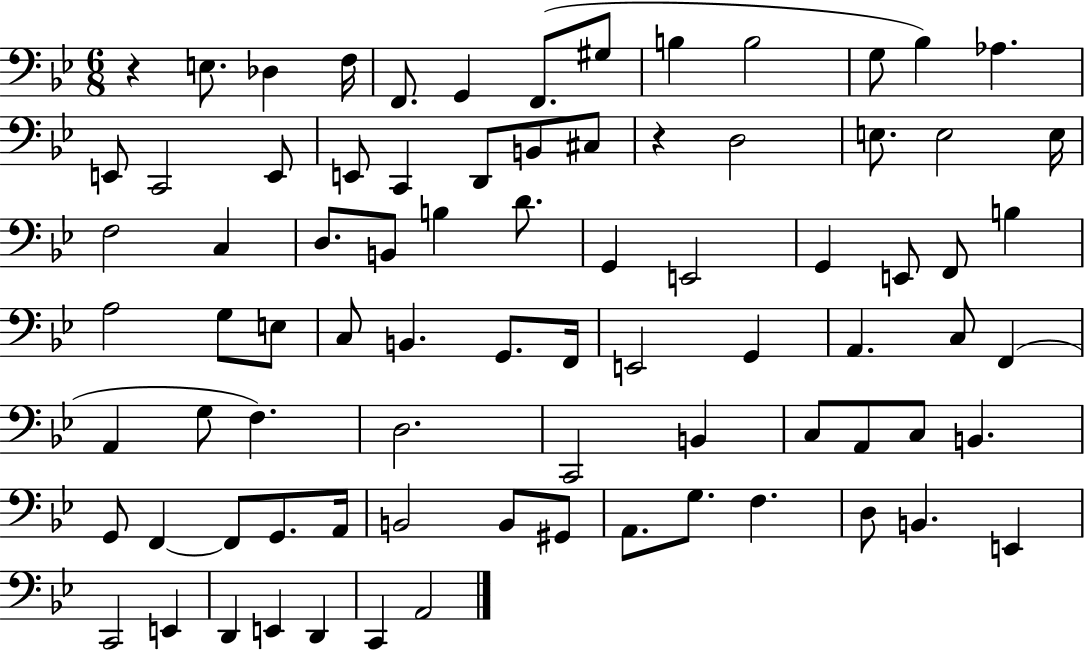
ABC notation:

X:1
T:
M:6/8
L:1/8
K:Bb clef=bass
z2 =E,3/2 _D,2 F,/2 | F,,3/2 G,,2 (F,,3/2 ^G, | =B,2 =B,4 | G, B,2) _A,3 |
=E,, C,,4 =E,, | =E,, C,,2 D,, =B,, ^C, | z2 D,4 | =E,3/2 =E,4 =E,/2 |
F,4 C,2 | D,3/2 =B,, =B,2 D3/2 | G,,2 =E,,4 | G,,2 =E,, F,, =B,2 |
A,4 G, =E, | C, =B,,3 G,,3/2 F,,/2 | =E,,4 G,,2 | A,,3 C, (F,,2 |
A,,2 G, F,3) | D,6 | C,,4 =B,,2 | C, A,, C, =B,,3 |
G,, F,,2- F,, G,,3/2 A,,/2 | =B,,4 =B,, ^G,, | A,,3/2 G,3/2 F,3 | D, =B,,3 =E,,2 |
C,,4 =E,,2 | D,,2 =E,,2 D,,2 | C,,2 A,,4 |]